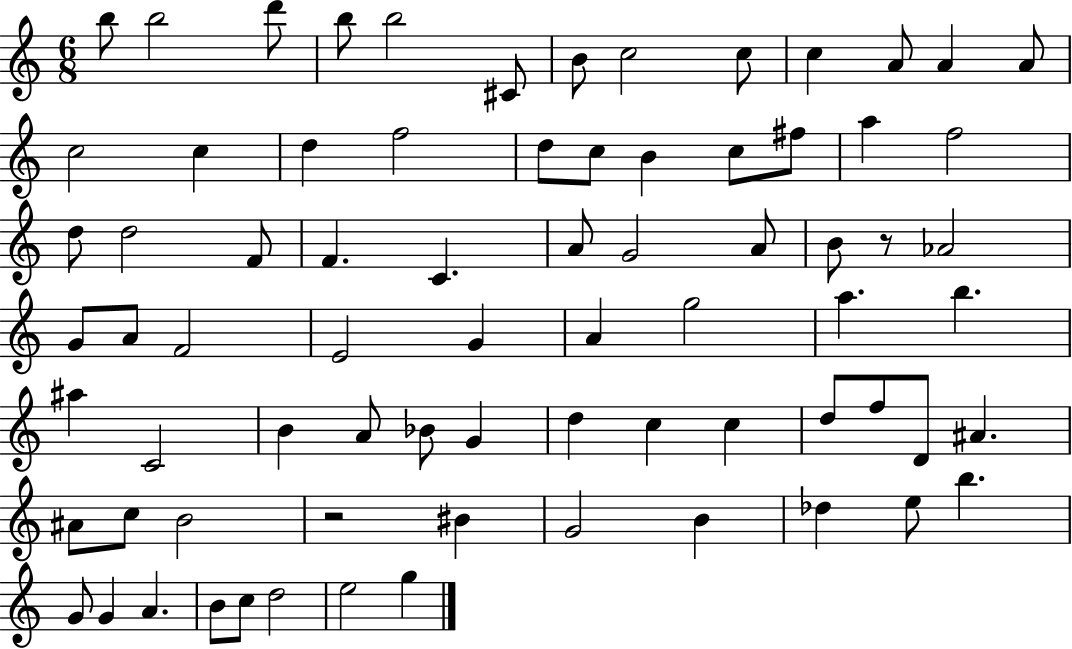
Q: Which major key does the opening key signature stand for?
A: C major